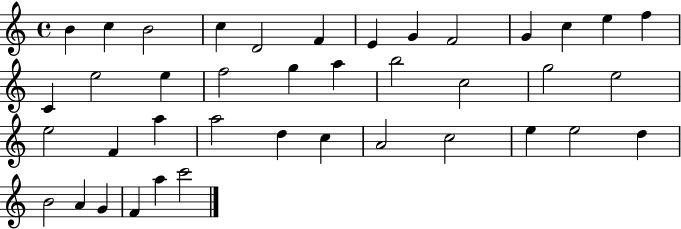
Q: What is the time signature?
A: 4/4